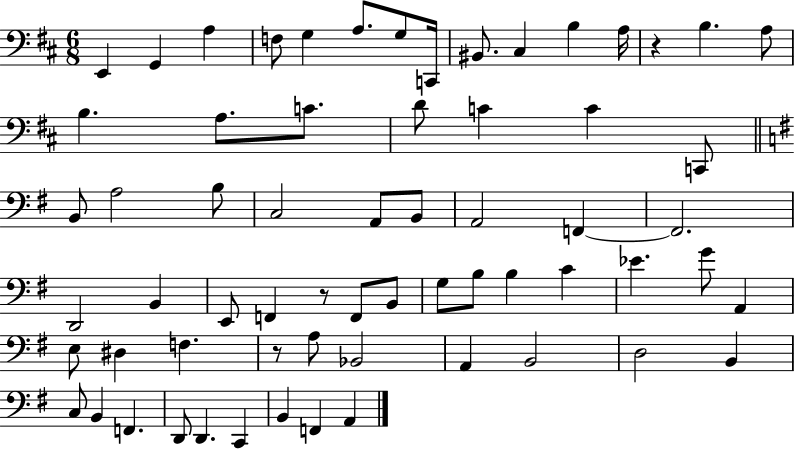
E2/q G2/q A3/q F3/e G3/q A3/e. G3/e C2/s B#2/e. C#3/q B3/q A3/s R/q B3/q. A3/e B3/q. A3/e. C4/e. D4/e C4/q C4/q C2/e B2/e A3/h B3/e C3/h A2/e B2/e A2/h F2/q F2/h. D2/h B2/q E2/e F2/q R/e F2/e B2/e G3/e B3/e B3/q C4/q Eb4/q. G4/e A2/q E3/e D#3/q F3/q. R/e A3/e Bb2/h A2/q B2/h D3/h B2/q C3/e B2/q F2/q. D2/e D2/q. C2/q B2/q F2/q A2/q